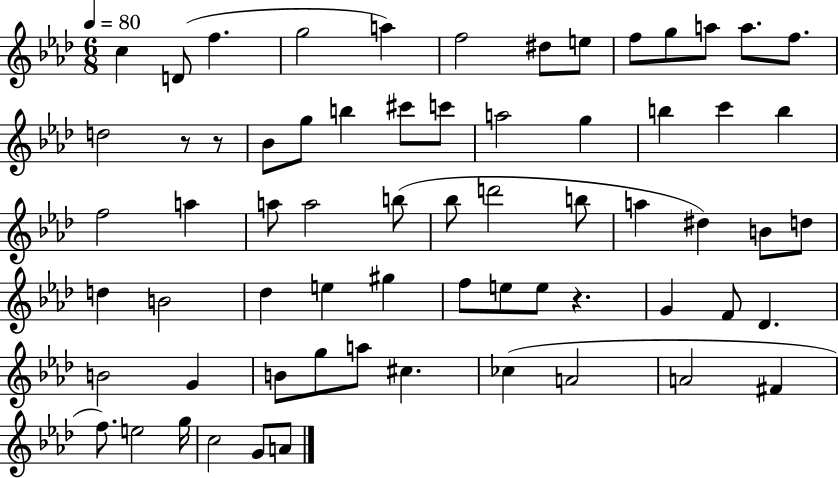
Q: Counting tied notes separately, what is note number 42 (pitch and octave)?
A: F5